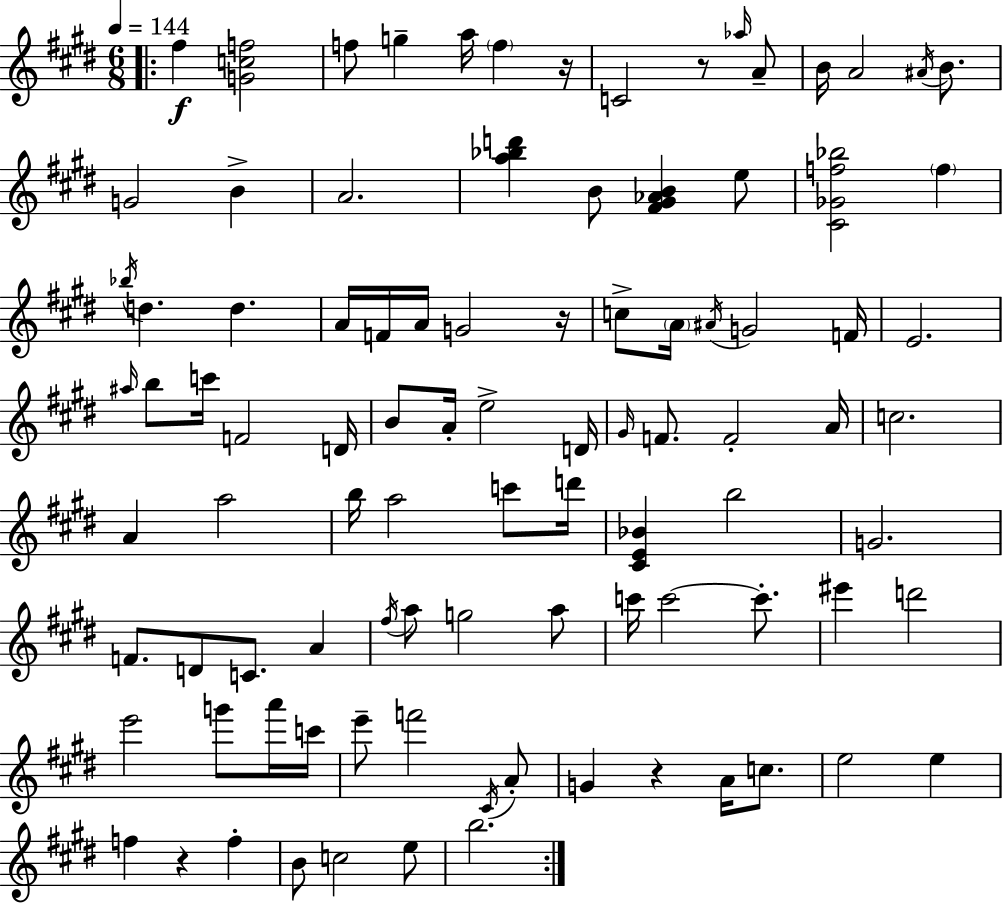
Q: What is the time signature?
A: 6/8